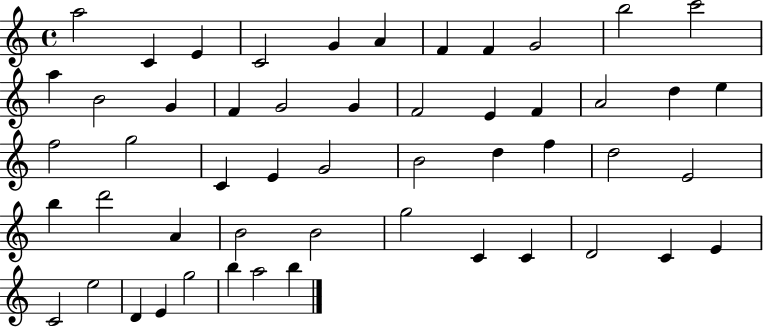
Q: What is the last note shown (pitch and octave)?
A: B5